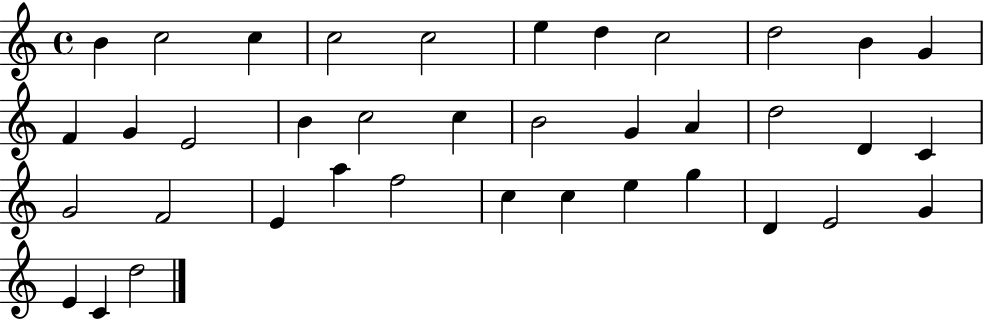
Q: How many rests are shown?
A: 0